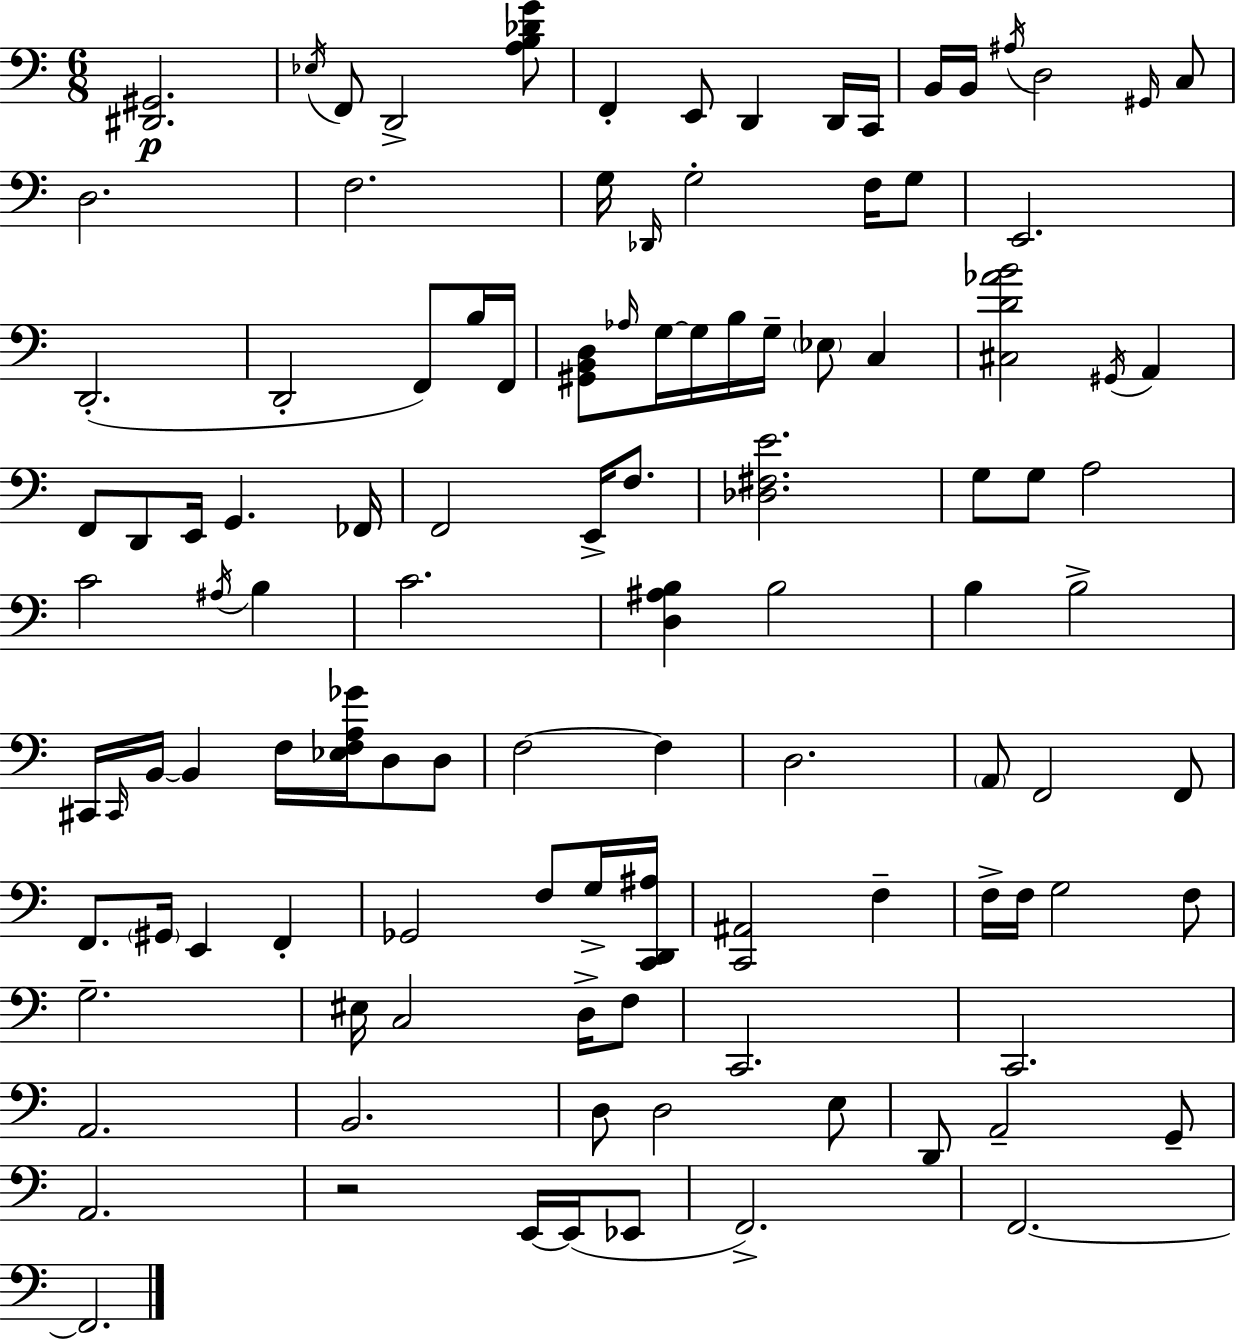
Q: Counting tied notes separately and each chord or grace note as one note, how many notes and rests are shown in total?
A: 111